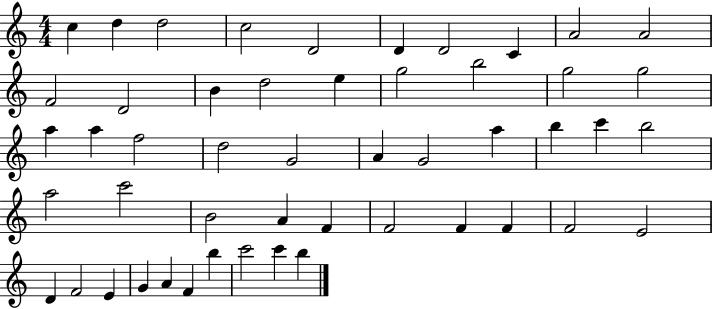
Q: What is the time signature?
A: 4/4